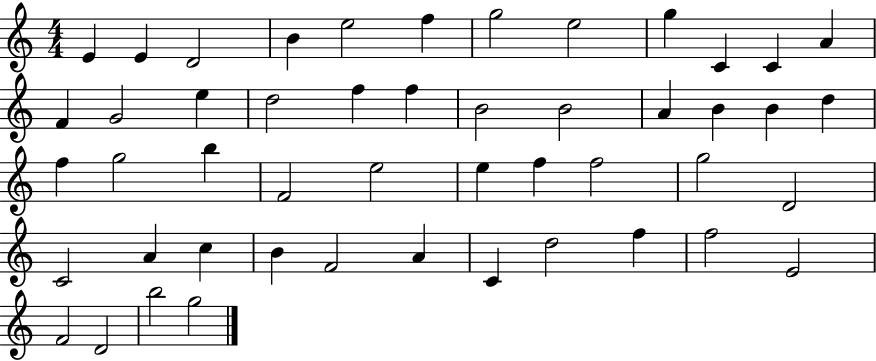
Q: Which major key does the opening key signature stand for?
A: C major